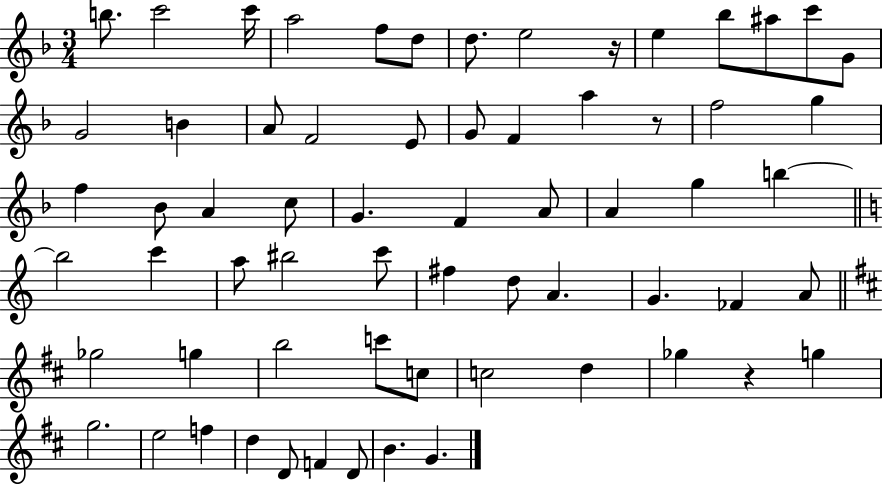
B5/e. C6/h C6/s A5/h F5/e D5/e D5/e. E5/h R/s E5/q Bb5/e A#5/e C6/e G4/e G4/h B4/q A4/e F4/h E4/e G4/e F4/q A5/q R/e F5/h G5/q F5/q Bb4/e A4/q C5/e G4/q. F4/q A4/e A4/q G5/q B5/q B5/h C6/q A5/e B#5/h C6/e F#5/q D5/e A4/q. G4/q. Fb4/q A4/e Gb5/h G5/q B5/h C6/e C5/e C5/h D5/q Gb5/q R/q G5/q G5/h. E5/h F5/q D5/q D4/e F4/q D4/e B4/q. G4/q.